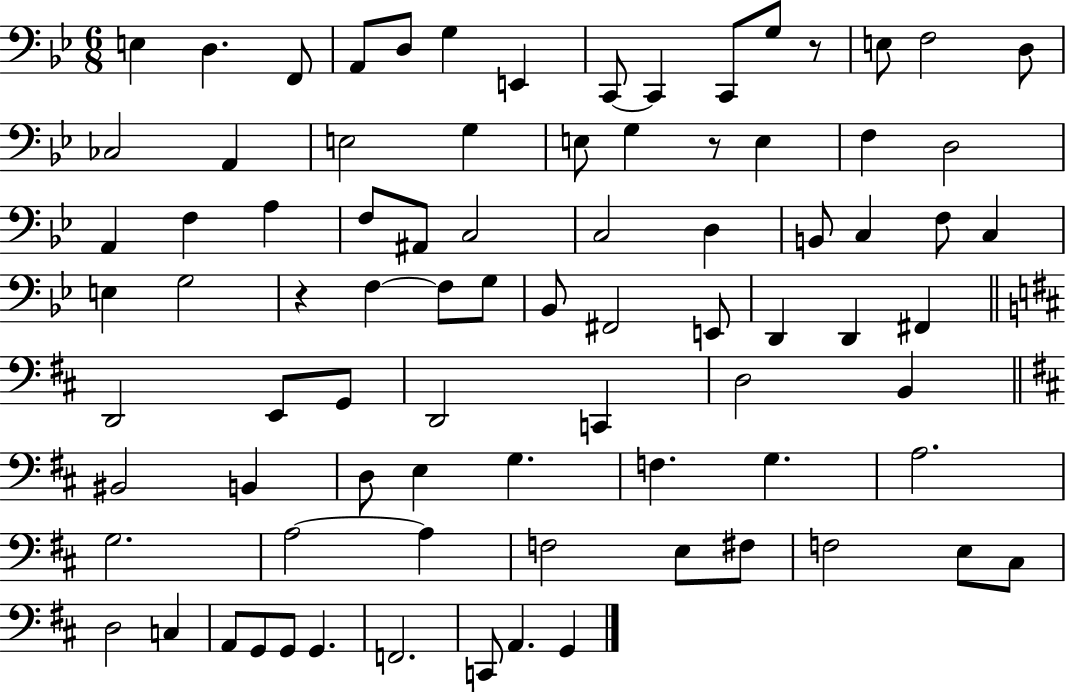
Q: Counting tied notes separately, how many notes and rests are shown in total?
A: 83